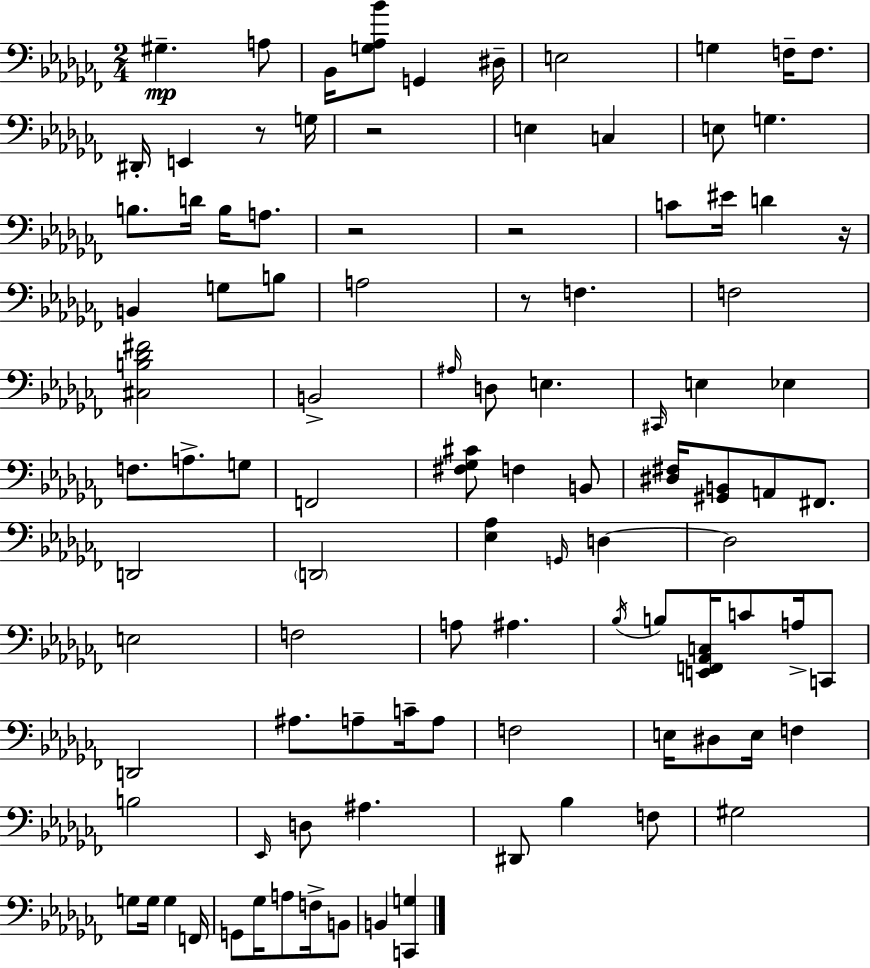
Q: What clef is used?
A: bass